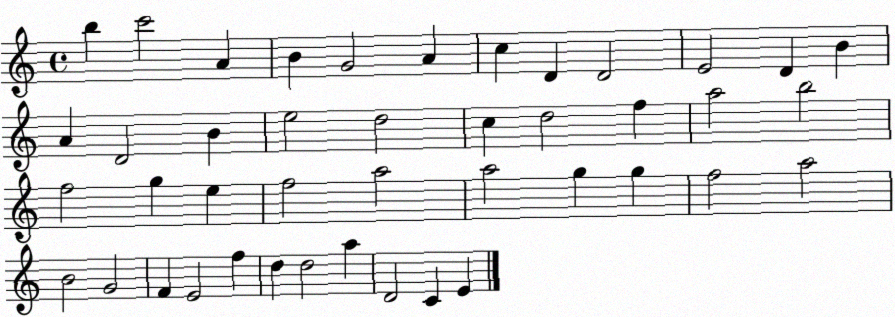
X:1
T:
M:C
L:1/8
K:C
b2 c'4 A2 | B2 G4 A2 | c2 D2 D4 | E4 D2 B2 |
A2 D4 B2 | e4 d4 | c2 d4 f2 | a4 b4 |
f4 g2 e2 | f4 a4 | a4 g2 g2 | f4 a4 |
B4 G4 | F2 E4 f2 | d2 d4 a2 | D4 C2 E2 |]